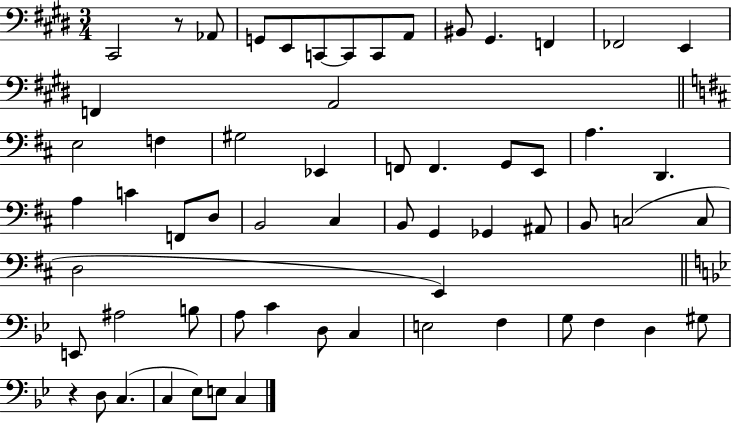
X:1
T:
M:3/4
L:1/8
K:E clef=bass
C,,4 z _A,, | =G,, E,, =C,,- =C,, =C,, A,, | ^B,, G,,3 =F,,2 | _F,,4 E,,2 |
=F,,2 A,,4 ||
K:Bm clef=bass
E,4 =F,2 | ^G,4 _E,,2 | =F,, =F,,3 G,, E,, | A,3 D,,3 |
A,2 =C2 =F,, D, | B,,4 C,2 | B,, G,,2 _G,,2 ^A,, | B,, (=C,4 =C, |
D,4 E,,2) ||
K:Bb clef=bass
=E,, ^A,4 =B, | A, C2 D, C,2 | =E,4 F,2 | G, F,2 D,2 ^G, |
z2 D, (C,3 | C,2 E,) =E, C,2 |]